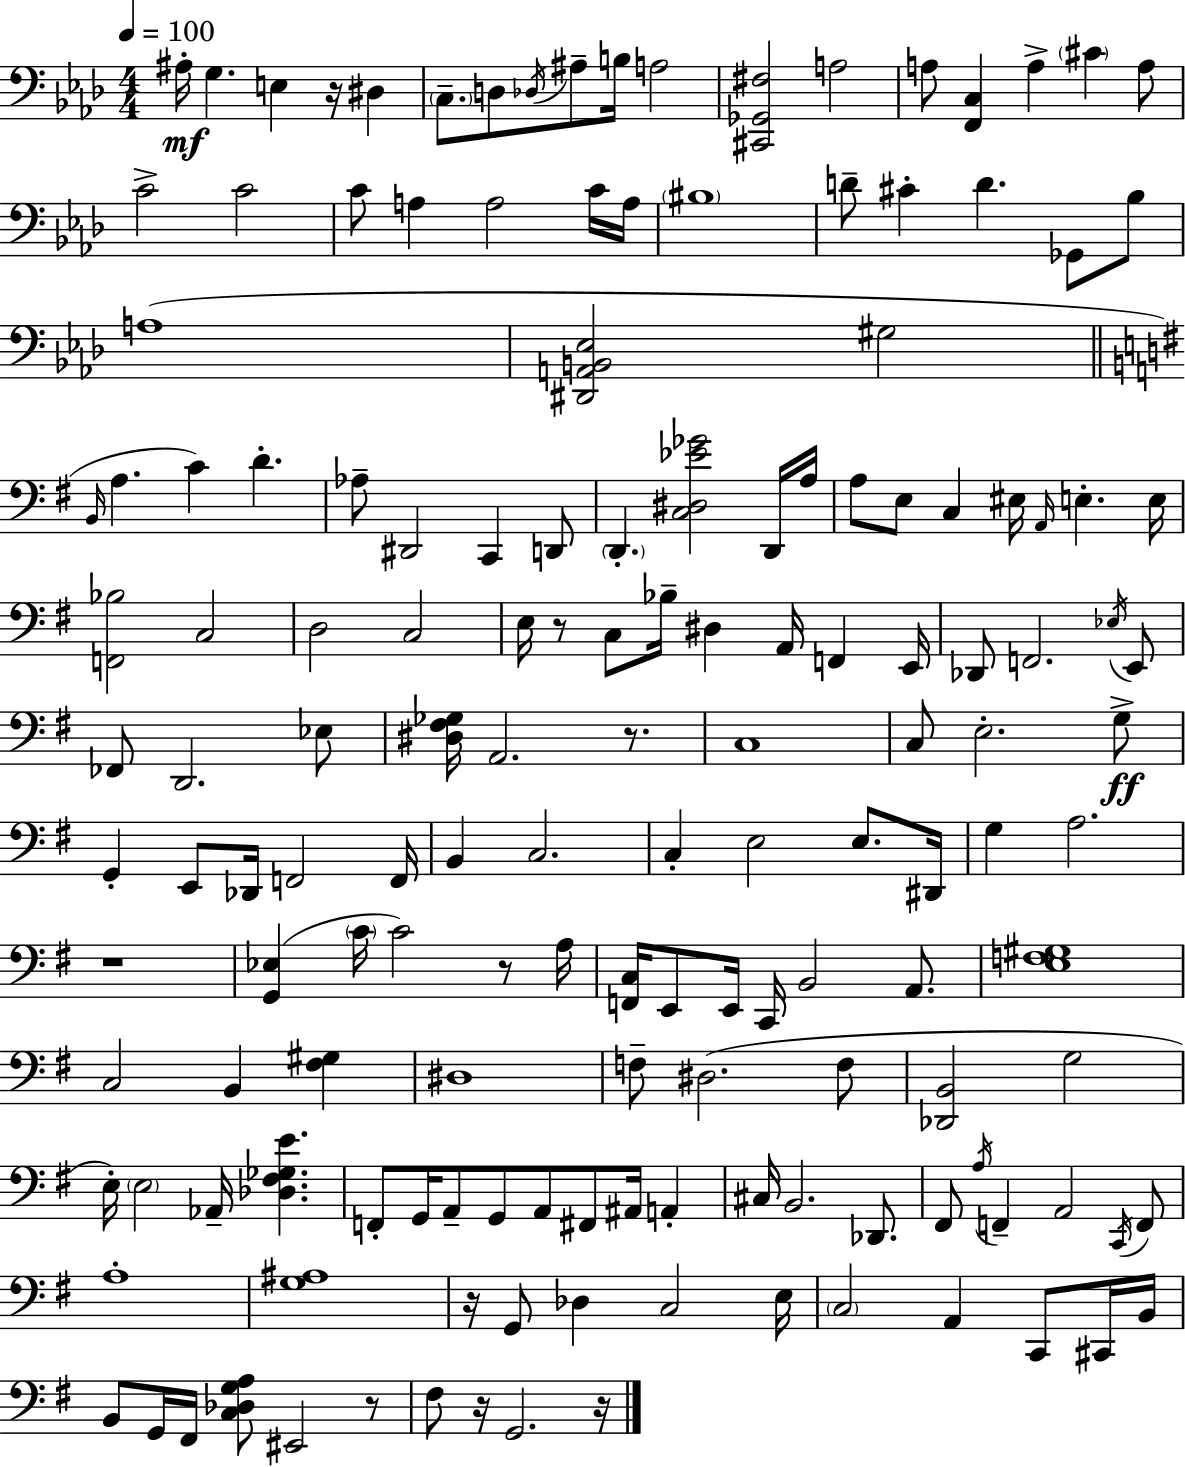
X:1
T:
M:4/4
L:1/8
Q:1/4=100
K:Ab clef=bass
!mf!.^A,/2 G,3 =E,2 z/2 ^D,2 | !tenuto!C,3/2 =D, {/_D,/2} !tenuto!^A, =B,/2 =A,4 | [^C,,_G,,^F,]4 =A,4 | =A, [F,,C,]2 !accent!=A,2 ^C2 =A, |
!accent!C4 C4 | C =A,2 =A,4 C/2 =A,/2 | ^B,8 | !tenuto!=D .^C2 =D3 _G,, B, |
(=A,8 | [^D,,=A,,=B,,E,]4 ^G,4 ||
K:G clef=bass
{B,,/2} A,3 C2) .D3 | !tenuto!_A, ^D,,4 C,,2 =D,, | .D,,3 [C,^D,_E_G]4 =D,,/2 A,/2 | A, E, C,2 ^E,/2 {A,,/2} .=E,3 =E,/2 |
[=F,,_B,]4 C,4 | D,4 C,4 | E,/2 z C, !tenuto!_B,/2 ^D,2 A,,/2 =F,,2 E,,/2 | _D,, =F,,6 {/_E,/2} =E,, |
_F,, D,,6 _E, | [^D,F,_G,]/2 A,,6 z3/2 | C,8 | C, .E,6 !ff!!accent!G, |
.G,,2 E,, _D,,/2 =F,,4 =F,,/2 | B,,2 C,6 | .C,2 E,4 E,3/2 ^D,,/2 | G,2 A,6 |
z8 | ([G,,_E,]2 C/2 C4) z A,/2 | [=F,,C,]/2 E,, E,,/2 C,,/2 B,,4 A,,3/2 | [E,=F,^G,]8 |
C,4 B,,2 [F,^G,]2 | ^D,8 | !tenuto!=F, (^D,6 =F, | [_D,,B,,]4 G,4 |
.E,/2) E,4 !tenuto!_A,,/2 [_D,F,_G,E]3 | .=F,, G,,/2 !tenuto!A,, G,, A,, ^F,, ^A,,/2 .=A,,2 | ^C,/2 B,,6 _D,,3/2 | F,, {/A,/2} !tenuto!=F,,2 A,,4 {/C,,/2} =F,, |
.A,8 | [G,^A,]8 | z/2 G,, _D,2 C,4 E,/2 | C,4 A,,2 C,, ^C,,/2 B,,/2 |
B,, G,,/2 F,,/2 [C,_D,G,A,] ^E,,4 z | F, z/2 G,,6 z/2 |]